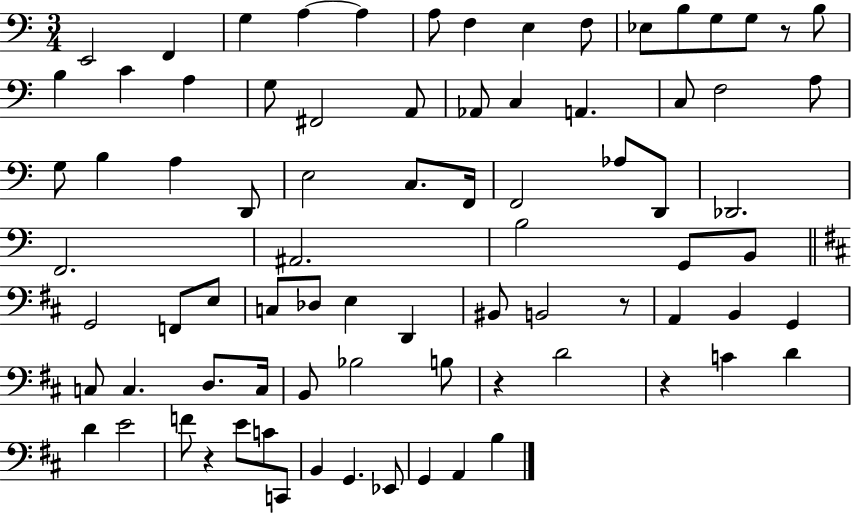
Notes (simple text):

E2/h F2/q G3/q A3/q A3/q A3/e F3/q E3/q F3/e Eb3/e B3/e G3/e G3/e R/e B3/e B3/q C4/q A3/q G3/e F#2/h A2/e Ab2/e C3/q A2/q. C3/e F3/h A3/e G3/e B3/q A3/q D2/e E3/h C3/e. F2/s F2/h Ab3/e D2/e Db2/h. F2/h. A#2/h. B3/h G2/e B2/e G2/h F2/e E3/e C3/e Db3/e E3/q D2/q B#2/e B2/h R/e A2/q B2/q G2/q C3/e C3/q. D3/e. C3/s B2/e Bb3/h B3/e R/q D4/h R/q C4/q D4/q D4/q E4/h F4/e R/q E4/e C4/e C2/e B2/q G2/q. Eb2/e G2/q A2/q B3/q